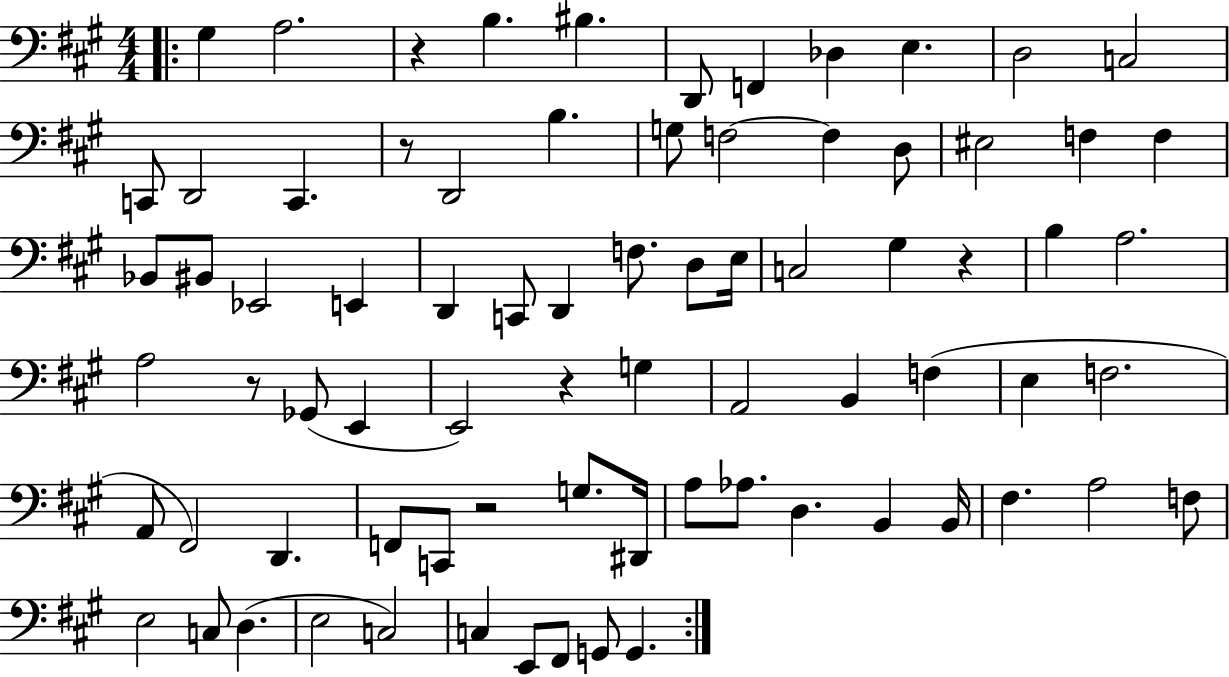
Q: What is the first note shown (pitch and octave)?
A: G#3